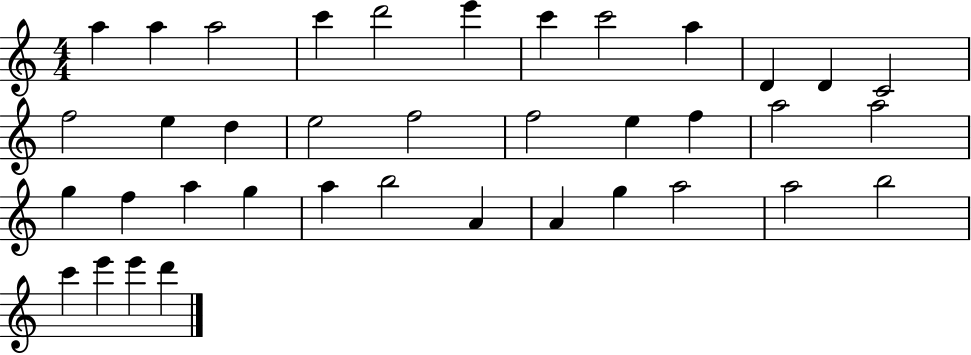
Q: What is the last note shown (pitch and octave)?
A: D6